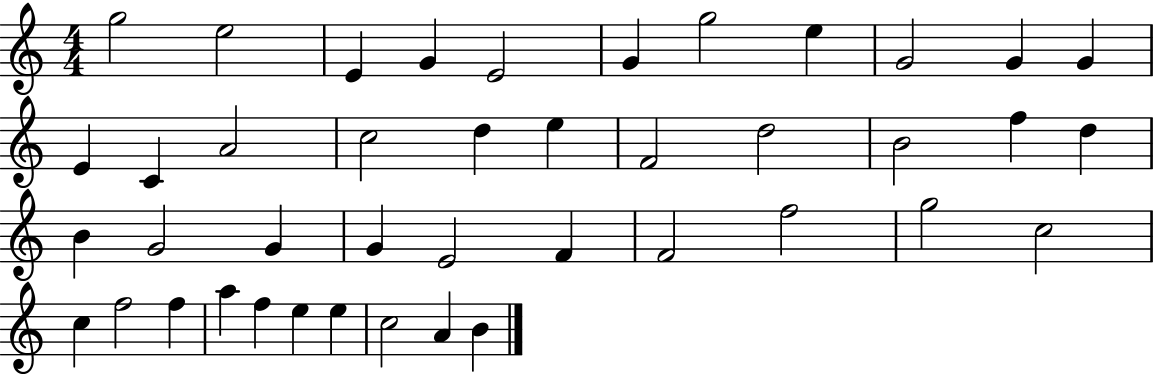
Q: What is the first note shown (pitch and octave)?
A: G5